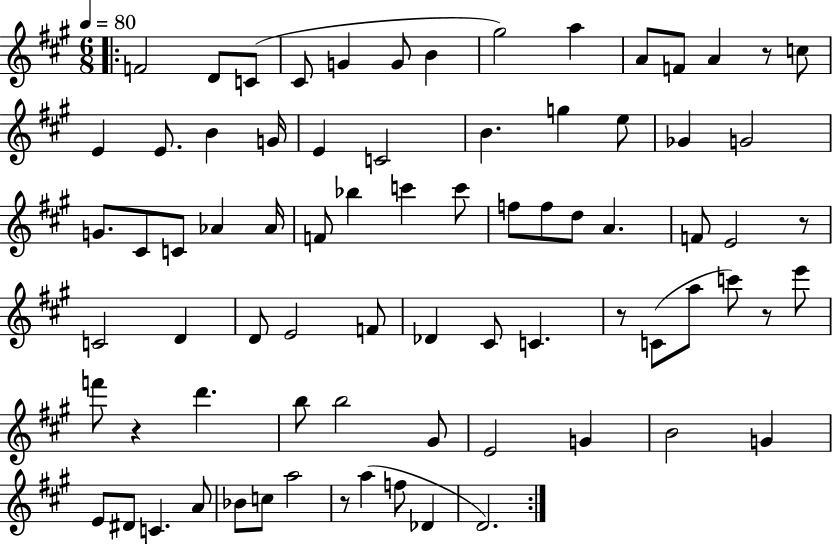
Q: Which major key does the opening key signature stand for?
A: A major